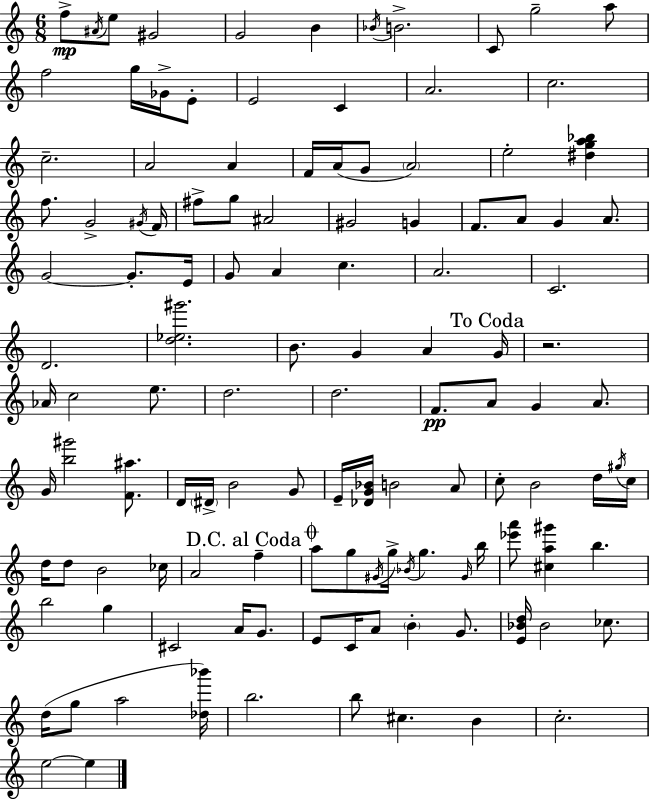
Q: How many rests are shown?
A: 1